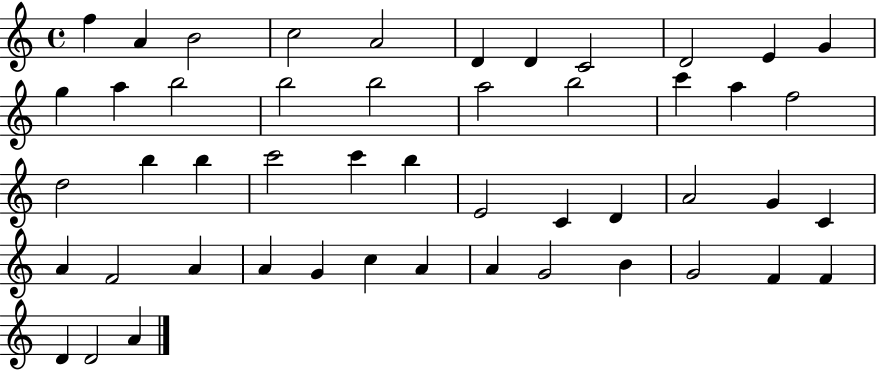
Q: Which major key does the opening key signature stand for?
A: C major